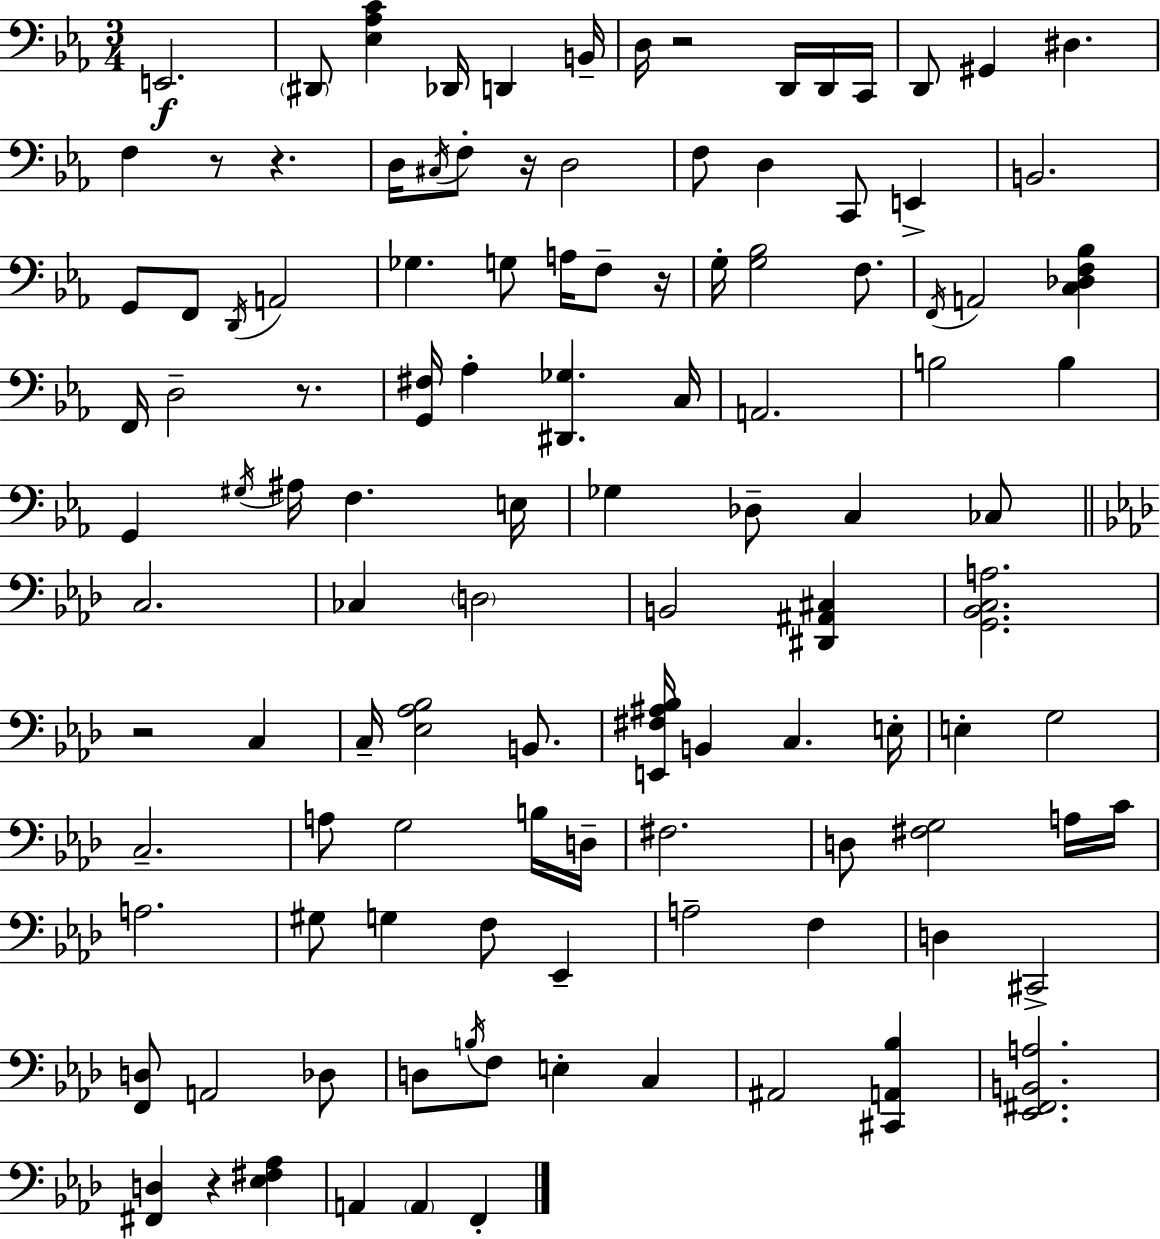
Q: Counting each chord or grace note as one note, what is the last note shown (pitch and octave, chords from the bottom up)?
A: F2